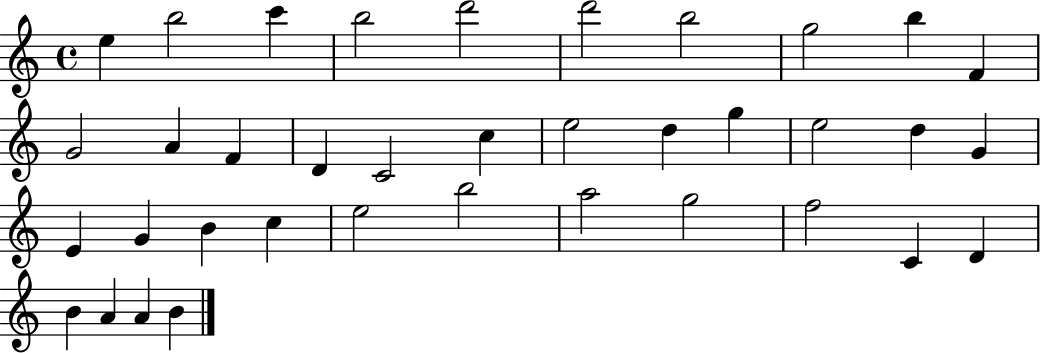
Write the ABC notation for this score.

X:1
T:
M:C
L:1/8
K:C
e2 b4 c'2 | b4 d'4 | d'4 b4 | g4 b2 F2 |
G4 A2 F2 | D2 C4 c2 | e4 d2 g2 | e4 d2 G2 |
E2 G2 B2 c2 | e4 b4 | a4 g4 | f4 C2 D2 |
B2 A2 A2 B2 |]